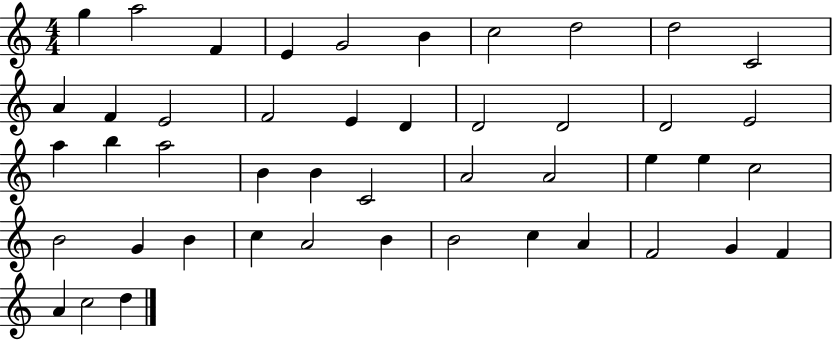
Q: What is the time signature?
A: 4/4